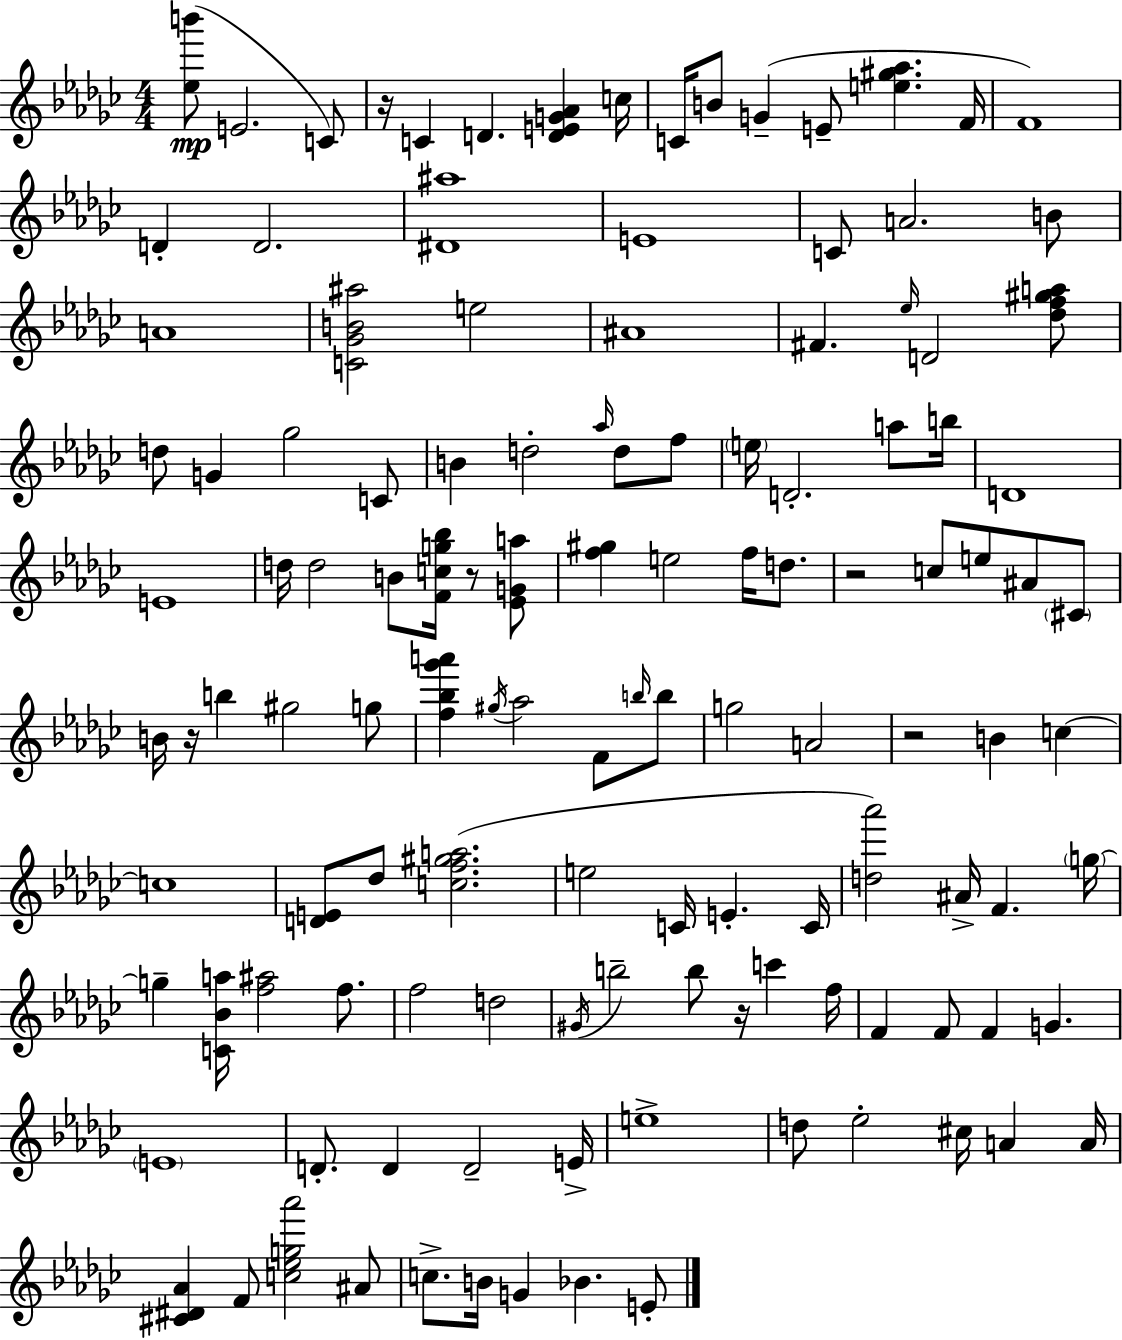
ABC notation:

X:1
T:
M:4/4
L:1/8
K:Ebm
(!mp![e=b'] =E6 =C) | z/2 =C2 =D3 [=D=E=GA]2 =c/2 | =C/2 =B (!tenuto!=G2 !tenuto!=E [=e^ga]3 F/2 | F8) |
.=D2 =D6 | [^D^a]8 | =E8 | =C =A6 =B |
=A8 | [=CG=B^a]4 =e4 | ^A8 | ^F3 {e/2} =D4 [_d=f^g=a] |
=d =G2 _g4 =C | =B2 .=d4 {a/2} =d f | =e/2 .=D6 =a =b/2 | =D8 |
=E8 | =d/2 =d4 =B [F=c=g_b]/2 z [E=G=a] | [f^g]2 =e4 f/2 =d3/2 | z4 =c =e ^A ^C |
=B/2 z/2 =b2 ^g4 =g | [fbg'=a']2 {/^g/2} _a4 F {=b/2} =b | =g4 =A4 | z4 =B2 =c2- |
=c8 | [=D=E] _d ([=cf^g=a]6 | =e4 =C/2 .=E3 =C/2 | [=da']4) !accent!^A/2 F3 =g/2- |
!tenuto!=g2 [=CB=a]/2 [f^a]4 f3/2 | f4 =d4 | {/^G/2} !tenuto!=b4 =b z/2 =c'2 f/2 | F2 F F2 =G3 |
=E8 | .=D3/2 =D2 !tenuto!=D4 !accent!=E/2 | !accent!=e8 | =d .e4 ^c/2 =A2 =A/2 |
[^C^DA]2 F [=ce=ga']4 ^A | !accent!=c3/2 =B/2 =G2 _B3 .=E |]